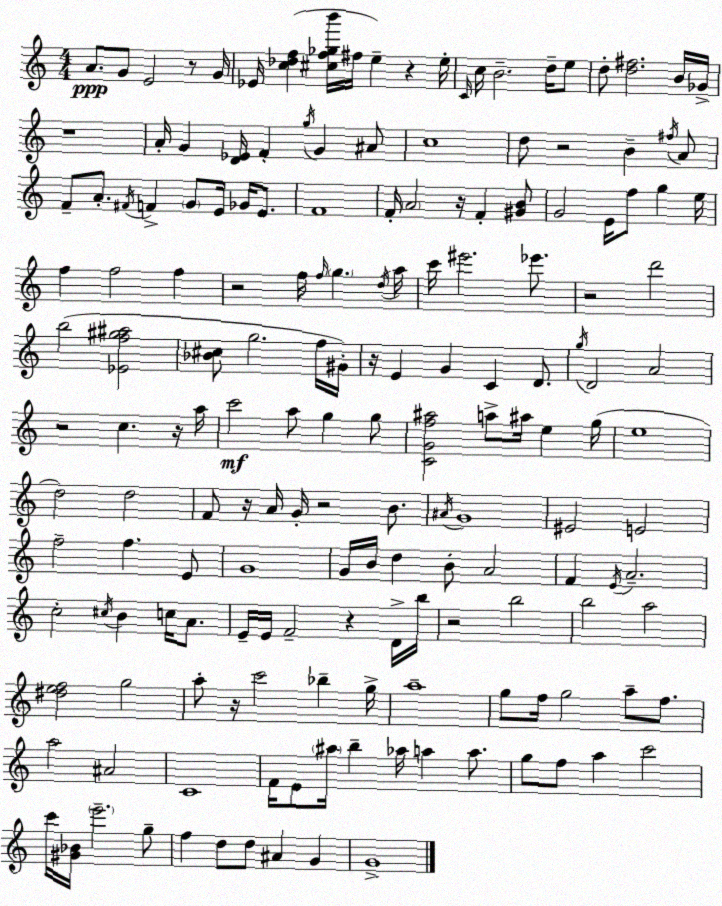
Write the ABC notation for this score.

X:1
T:
M:4/4
L:1/8
K:Am
!ppp!A3/2 G E4 z G/2 | _E/2 ([c_df]2 [^cf_gb']/2 ^f/2 !tenuto!=e2) z2 .=e/2 | {C/2} c/2 !tenuto!B6 !tenuto!d/2 e | .d [d^f]6 B/2 !accent!_G/2 |
z8 | .A/2 G2 [D_E]/2 .F2 {/g/2} G2 ^A | c8 | d z4 !tenuto!B2 {/^f/2} A |
!tenuto!F .A3/2 {/^F/2} !accent!=F2 G E/2 _G/2 E3/2 | F8 | .F/2 A4 z/2 .F2 [^GB] | G4 E/2 f g2 e/2 |
f2 f4 f2 | z4 f/2 {f/2} g3 {/d/2} a/2 | c'/2 ^e'6 _e'3/2 | z4 d'4 |
(b4 [_Ef^g^a]4 | [_B^c] g6 f/2 .^G/2) | z/2 E2 G2 C2 D3/2 | {/g/2} D4 A4 |
z4 c3 z/2 a/2 | !mf!c'4 a g2 g | [CGf^a]4 !accent!=a ^a/2 e2 (g/2 | e8 |
d4) d4 | F z/2 A/2 .G/2 z4 B3/2 | {/^A/2} G8 | ^E4 =E4 |
!tenuto!f4 f3 E | G8 | G/2 B/2 d2 .B A4 | F2 {/E/2} !tenuto!A6 |
.c4 {/^c/2} B2 =c/2 A3/2 | !tenuto!E/2 E/2 !tenuto!F4 z2 !accent!D/2 b/2 | z4 b4 | b4 a4 |
[^def]4 g4 | .a z/2 c'4 !tenuto!_b2 !accent!g/2 | !tenuto!a8 | g f/2 g4 !tenuto!a f3/2 |
a4 ^A4 | C8 | F/2 E ^a/2 !tenuto!b2 _a/2 =a2 =a3/2 | g f a2 c'4 |
c'/2 [^G_B]/2 !tenuto!e'6 !tenuto!=g | f2 d d ^A2 G2 | !accent!G8 |]